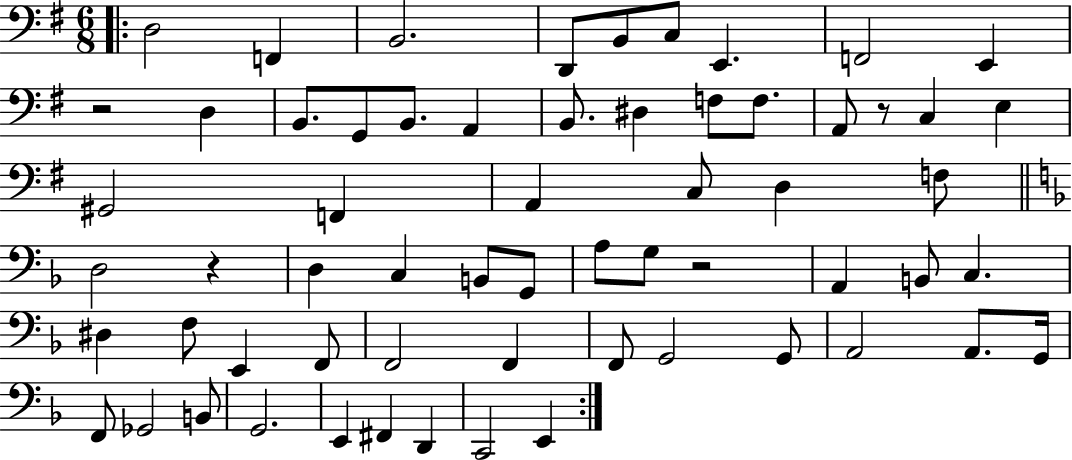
D3/h F2/q B2/h. D2/e B2/e C3/e E2/q. F2/h E2/q R/h D3/q B2/e. G2/e B2/e. A2/q B2/e. D#3/q F3/e F3/e. A2/e R/e C3/q E3/q G#2/h F2/q A2/q C3/e D3/q F3/e D3/h R/q D3/q C3/q B2/e G2/e A3/e G3/e R/h A2/q B2/e C3/q. D#3/q F3/e E2/q F2/e F2/h F2/q F2/e G2/h G2/e A2/h A2/e. G2/s F2/e Gb2/h B2/e G2/h. E2/q F#2/q D2/q C2/h E2/q